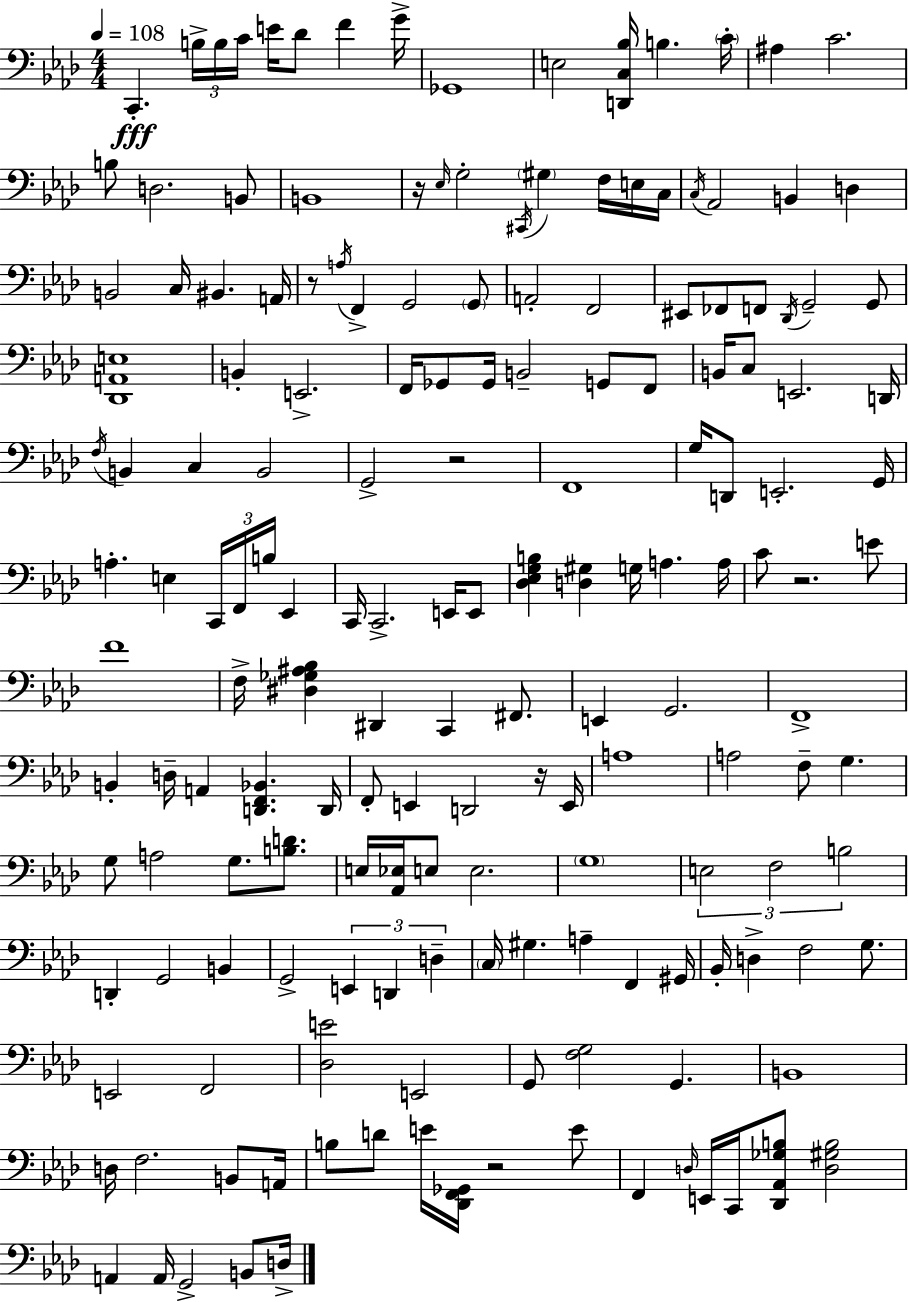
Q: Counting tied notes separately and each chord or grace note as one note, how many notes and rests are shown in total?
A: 170